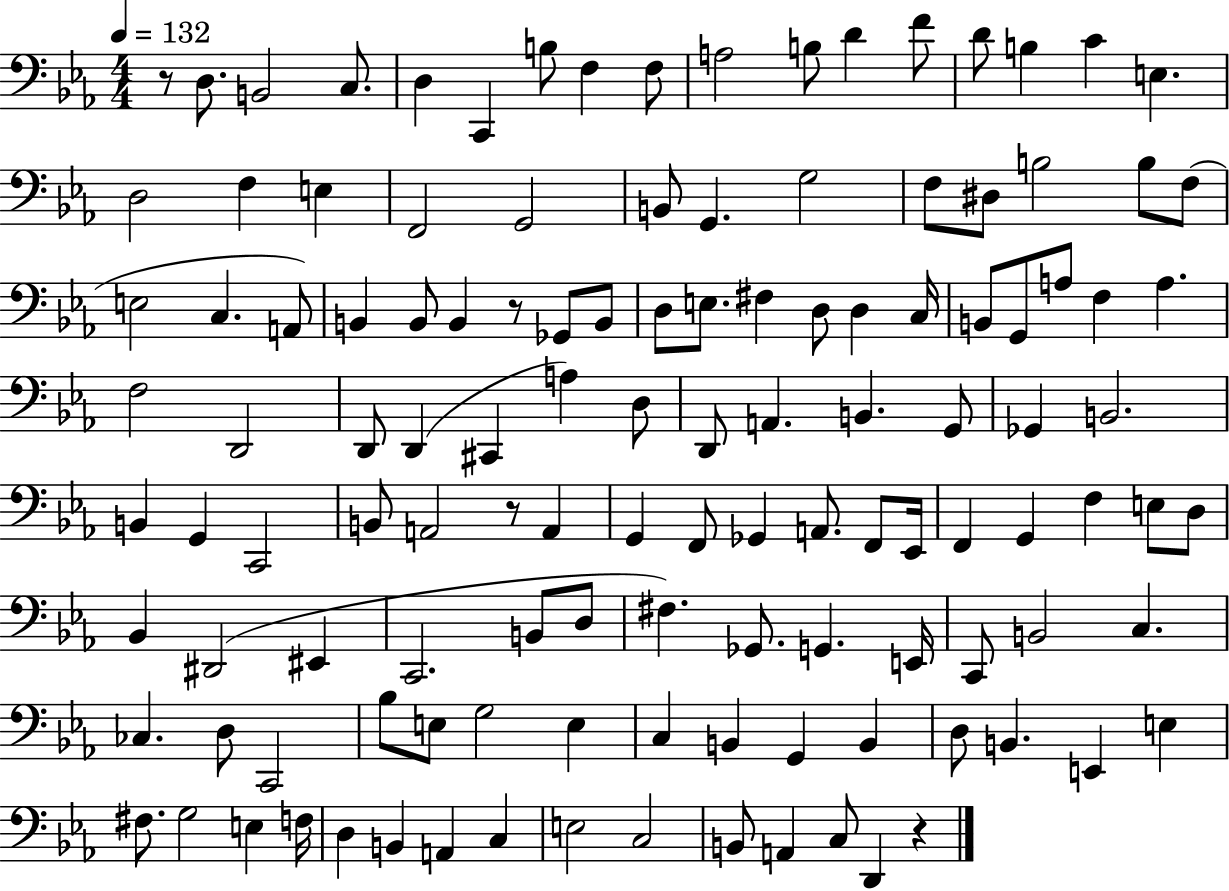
X:1
T:
M:4/4
L:1/8
Q:1/4=132
K:Eb clef=bass
z D,3/2 =B,,4 C,3/2 | D,2 C,,2 =B, F,2 F, | =A,4 =B, D2 F | D =B,2 C2 =E,3 |
D,4 F,2 =E,2 | F,,4 G,,4 | =B,, G,,3 G,4 | F, ^D, =B,4 =B, (F, |
=E,4 C,3 =A,,) | =B,,2 =B,, =B,,2 z _G,, =B,, | D, =E,3/2 ^F,2 D, D,2 C,/2 | =B,, G,, =A, F,2 =A,3 |
F,4 D,,4 | D,, (D,,2 ^C,,2 =A,2) D, | D,, =A,,3 =B,,3 G,, | _G,,2 =B,,6 |
=B,,2 G,,2 C,,4 | =B,, =A,,4 z =A,,2 | G,,2 F,, _G,,2 =A,,3/2 F,, E,,/2 | F,,2 G,,2 F,2 =E, D, |
B,,2 (^D,,4 ^E,,2 | C,,6 =B,, D, | ^F,3) _G,,3/2 =G,,3 =E,,/2 | C,, =B,,4 C,3 |
_C,3 D, =C,,4 | B, =E, G,4 =E,2 | C,2 =B,,2 G,,2 =B,,2 | D, =B,,3 =E,,2 =E,2 |
^F,3/2 G,4 =E,2 =F,/2 | D,2 =B,,2 =A,,2 C,2 | =E,4 C,4 | =B,, =A,,2 C, D,,2 z2 |]